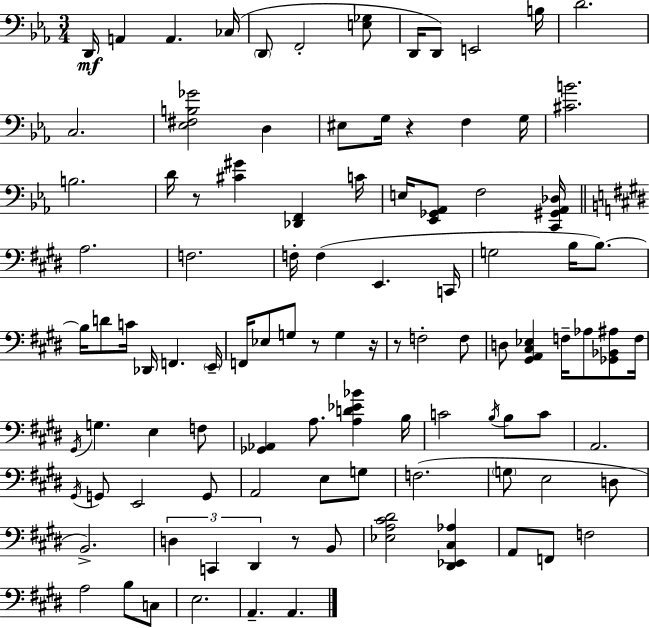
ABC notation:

X:1
T:
M:3/4
L:1/8
K:Eb clef=bass
!mf!D,,/2 =A,,2 =A,,3 (_C,/2 | D,, .F,,4 [=E,_G,] | D,,/2 D,,) =E,,4 =B,/2 | D6 |
C,6 | [E,^F,=B,_G]4 D,2 | ^E, G,/2 z2 F,2 G,/2 | [^C=B]6 |
=B,6 | D/2 z [^C^G]2 [_D,,F,,]2 =C/2 | =E,/2 [_E,,_G,,A,,] F,4 [C,,^G,,A,,_D,]/2 ||
K:E clef=bass
A,6 | =F,6 | .=F,/2 (=F,2 E,,3 =C,,/2 | =G,4 B,/2 B,3/2-) |
B,/2 =D =C/2 _D,,/2 =F,,3 !tenuto!E,,/2 | =F,,/2 _E, =G, z =G,2 z/2 | z .=F,4 =F, | =D, [G,,A,,C,_E,]2 !tenuto!=F,/2 _A, [_G,,_B,,^A,] =F,/2 |
{/G,,/2} =G,3 E,2 =F, | [_G,,_A,,]2 =A,3/2 [=A,=D_E_B]2 =B,/2 | =C4 {/B,/2} B, =C | A,,6 |
{/G,,/2} =G,, E,,4 =G,, | A,,4 E, =G, | (=F,6 | =G, E,4 =D, |
!accent!B,,6) | (3=D,2 =C,,2 ^D,,2 z B,, | [_E,A,CD]4 [D,,_E,,C,_A,]2 | A,, =F,, =F,4 |
A,4 B, =C, | E,6 | !tenuto!A,,3 A,,3 |]